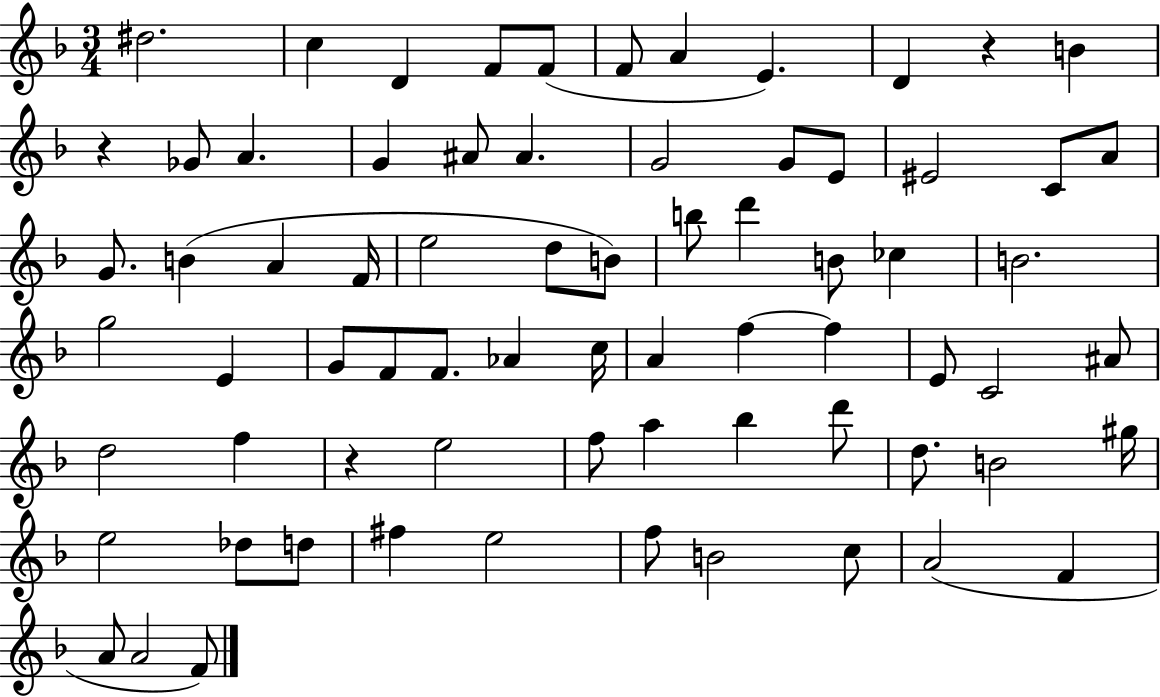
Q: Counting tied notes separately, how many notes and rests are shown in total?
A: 72